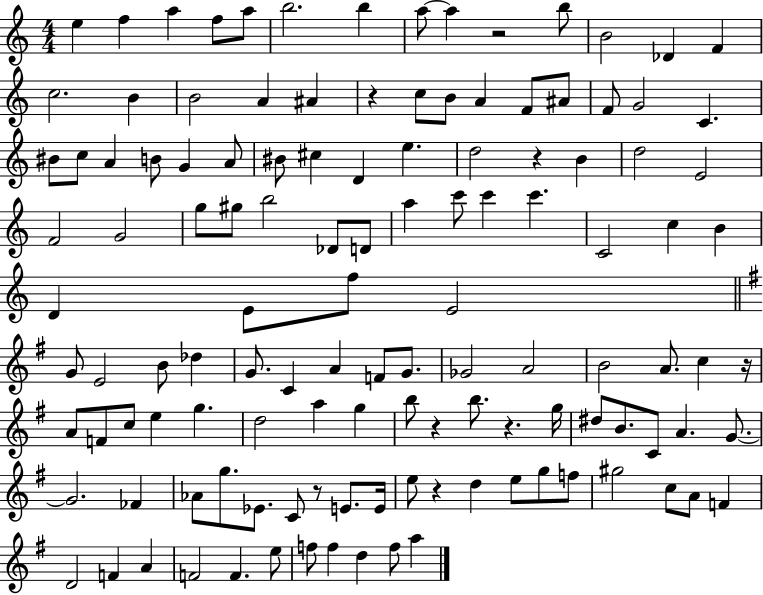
{
  \clef treble
  \numericTimeSignature
  \time 4/4
  \key c \major
  e''4 f''4 a''4 f''8 a''8 | b''2. b''4 | a''8~ a''4 r2 b''8 | b'2 des'4 f'4 | \break c''2. b'4 | b'2 a'4 ais'4 | r4 c''8 b'8 a'4 f'8 ais'8 | f'8 g'2 c'4. | \break bis'8 c''8 a'4 b'8 g'4 a'8 | bis'8 cis''4 d'4 e''4. | d''2 r4 b'4 | d''2 e'2 | \break f'2 g'2 | g''8 gis''8 b''2 des'8 d'8 | a''4 c'''8 c'''4 c'''4. | c'2 c''4 b'4 | \break d'4 e'8 f''8 e'2 | \bar "||" \break \key g \major g'8 e'2 b'8 des''4 | g'8. c'4 a'4 f'8 g'8. | ges'2 a'2 | b'2 a'8. c''4 r16 | \break a'8 f'8 c''8 e''4 g''4. | d''2 a''4 g''4 | b''8 r4 b''8. r4. g''16 | dis''8 b'8. c'8 a'4. g'8.~ | \break g'2. fes'4 | aes'8 g''8. ees'8. c'8 r8 e'8. e'16 | e''8 r4 d''4 e''8 g''8 f''8 | gis''2 c''8 a'8 f'4 | \break d'2 f'4 a'4 | f'2 f'4. e''8 | f''8 f''4 d''4 f''8 a''4 | \bar "|."
}